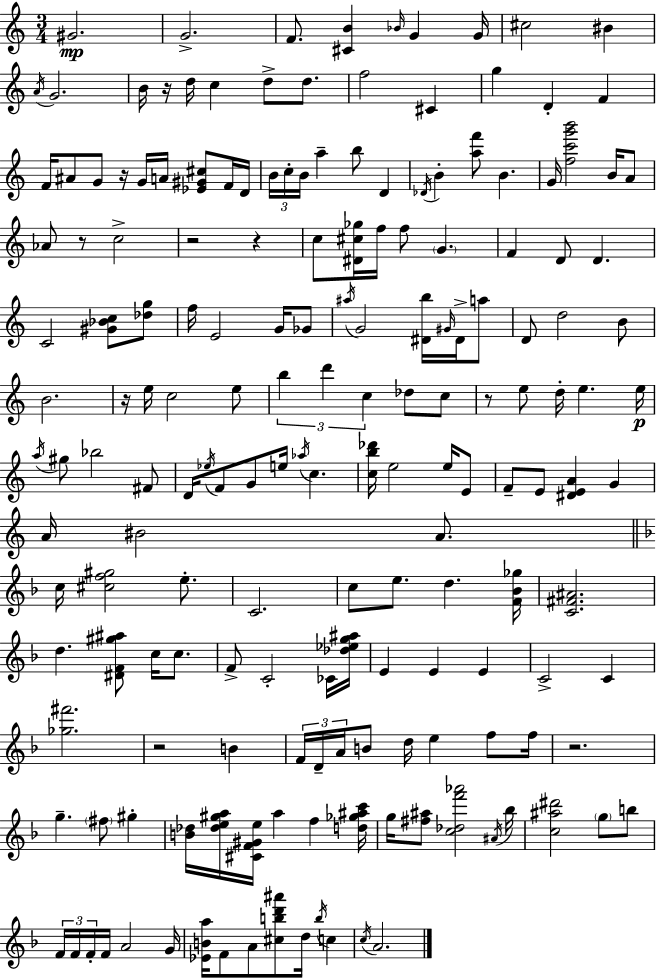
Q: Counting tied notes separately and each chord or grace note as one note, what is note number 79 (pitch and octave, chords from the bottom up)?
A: E5